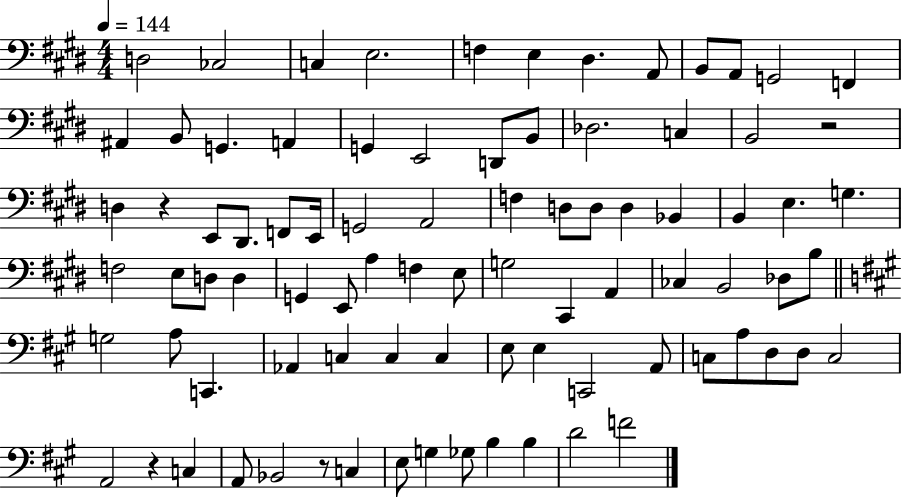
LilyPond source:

{
  \clef bass
  \numericTimeSignature
  \time 4/4
  \key e \major
  \tempo 4 = 144
  d2 ces2 | c4 e2. | f4 e4 dis4. a,8 | b,8 a,8 g,2 f,4 | \break ais,4 b,8 g,4. a,4 | g,4 e,2 d,8 b,8 | des2. c4 | b,2 r2 | \break d4 r4 e,8 dis,8. f,8 e,16 | g,2 a,2 | f4 d8 d8 d4 bes,4 | b,4 e4. g4. | \break f2 e8 d8 d4 | g,4 e,8 a4 f4 e8 | g2 cis,4 a,4 | ces4 b,2 des8 b8 | \break \bar "||" \break \key a \major g2 a8 c,4. | aes,4 c4 c4 c4 | e8 e4 c,2 a,8 | c8 a8 d8 d8 c2 | \break a,2 r4 c4 | a,8 bes,2 r8 c4 | e8 g4 ges8 b4 b4 | d'2 f'2 | \break \bar "|."
}